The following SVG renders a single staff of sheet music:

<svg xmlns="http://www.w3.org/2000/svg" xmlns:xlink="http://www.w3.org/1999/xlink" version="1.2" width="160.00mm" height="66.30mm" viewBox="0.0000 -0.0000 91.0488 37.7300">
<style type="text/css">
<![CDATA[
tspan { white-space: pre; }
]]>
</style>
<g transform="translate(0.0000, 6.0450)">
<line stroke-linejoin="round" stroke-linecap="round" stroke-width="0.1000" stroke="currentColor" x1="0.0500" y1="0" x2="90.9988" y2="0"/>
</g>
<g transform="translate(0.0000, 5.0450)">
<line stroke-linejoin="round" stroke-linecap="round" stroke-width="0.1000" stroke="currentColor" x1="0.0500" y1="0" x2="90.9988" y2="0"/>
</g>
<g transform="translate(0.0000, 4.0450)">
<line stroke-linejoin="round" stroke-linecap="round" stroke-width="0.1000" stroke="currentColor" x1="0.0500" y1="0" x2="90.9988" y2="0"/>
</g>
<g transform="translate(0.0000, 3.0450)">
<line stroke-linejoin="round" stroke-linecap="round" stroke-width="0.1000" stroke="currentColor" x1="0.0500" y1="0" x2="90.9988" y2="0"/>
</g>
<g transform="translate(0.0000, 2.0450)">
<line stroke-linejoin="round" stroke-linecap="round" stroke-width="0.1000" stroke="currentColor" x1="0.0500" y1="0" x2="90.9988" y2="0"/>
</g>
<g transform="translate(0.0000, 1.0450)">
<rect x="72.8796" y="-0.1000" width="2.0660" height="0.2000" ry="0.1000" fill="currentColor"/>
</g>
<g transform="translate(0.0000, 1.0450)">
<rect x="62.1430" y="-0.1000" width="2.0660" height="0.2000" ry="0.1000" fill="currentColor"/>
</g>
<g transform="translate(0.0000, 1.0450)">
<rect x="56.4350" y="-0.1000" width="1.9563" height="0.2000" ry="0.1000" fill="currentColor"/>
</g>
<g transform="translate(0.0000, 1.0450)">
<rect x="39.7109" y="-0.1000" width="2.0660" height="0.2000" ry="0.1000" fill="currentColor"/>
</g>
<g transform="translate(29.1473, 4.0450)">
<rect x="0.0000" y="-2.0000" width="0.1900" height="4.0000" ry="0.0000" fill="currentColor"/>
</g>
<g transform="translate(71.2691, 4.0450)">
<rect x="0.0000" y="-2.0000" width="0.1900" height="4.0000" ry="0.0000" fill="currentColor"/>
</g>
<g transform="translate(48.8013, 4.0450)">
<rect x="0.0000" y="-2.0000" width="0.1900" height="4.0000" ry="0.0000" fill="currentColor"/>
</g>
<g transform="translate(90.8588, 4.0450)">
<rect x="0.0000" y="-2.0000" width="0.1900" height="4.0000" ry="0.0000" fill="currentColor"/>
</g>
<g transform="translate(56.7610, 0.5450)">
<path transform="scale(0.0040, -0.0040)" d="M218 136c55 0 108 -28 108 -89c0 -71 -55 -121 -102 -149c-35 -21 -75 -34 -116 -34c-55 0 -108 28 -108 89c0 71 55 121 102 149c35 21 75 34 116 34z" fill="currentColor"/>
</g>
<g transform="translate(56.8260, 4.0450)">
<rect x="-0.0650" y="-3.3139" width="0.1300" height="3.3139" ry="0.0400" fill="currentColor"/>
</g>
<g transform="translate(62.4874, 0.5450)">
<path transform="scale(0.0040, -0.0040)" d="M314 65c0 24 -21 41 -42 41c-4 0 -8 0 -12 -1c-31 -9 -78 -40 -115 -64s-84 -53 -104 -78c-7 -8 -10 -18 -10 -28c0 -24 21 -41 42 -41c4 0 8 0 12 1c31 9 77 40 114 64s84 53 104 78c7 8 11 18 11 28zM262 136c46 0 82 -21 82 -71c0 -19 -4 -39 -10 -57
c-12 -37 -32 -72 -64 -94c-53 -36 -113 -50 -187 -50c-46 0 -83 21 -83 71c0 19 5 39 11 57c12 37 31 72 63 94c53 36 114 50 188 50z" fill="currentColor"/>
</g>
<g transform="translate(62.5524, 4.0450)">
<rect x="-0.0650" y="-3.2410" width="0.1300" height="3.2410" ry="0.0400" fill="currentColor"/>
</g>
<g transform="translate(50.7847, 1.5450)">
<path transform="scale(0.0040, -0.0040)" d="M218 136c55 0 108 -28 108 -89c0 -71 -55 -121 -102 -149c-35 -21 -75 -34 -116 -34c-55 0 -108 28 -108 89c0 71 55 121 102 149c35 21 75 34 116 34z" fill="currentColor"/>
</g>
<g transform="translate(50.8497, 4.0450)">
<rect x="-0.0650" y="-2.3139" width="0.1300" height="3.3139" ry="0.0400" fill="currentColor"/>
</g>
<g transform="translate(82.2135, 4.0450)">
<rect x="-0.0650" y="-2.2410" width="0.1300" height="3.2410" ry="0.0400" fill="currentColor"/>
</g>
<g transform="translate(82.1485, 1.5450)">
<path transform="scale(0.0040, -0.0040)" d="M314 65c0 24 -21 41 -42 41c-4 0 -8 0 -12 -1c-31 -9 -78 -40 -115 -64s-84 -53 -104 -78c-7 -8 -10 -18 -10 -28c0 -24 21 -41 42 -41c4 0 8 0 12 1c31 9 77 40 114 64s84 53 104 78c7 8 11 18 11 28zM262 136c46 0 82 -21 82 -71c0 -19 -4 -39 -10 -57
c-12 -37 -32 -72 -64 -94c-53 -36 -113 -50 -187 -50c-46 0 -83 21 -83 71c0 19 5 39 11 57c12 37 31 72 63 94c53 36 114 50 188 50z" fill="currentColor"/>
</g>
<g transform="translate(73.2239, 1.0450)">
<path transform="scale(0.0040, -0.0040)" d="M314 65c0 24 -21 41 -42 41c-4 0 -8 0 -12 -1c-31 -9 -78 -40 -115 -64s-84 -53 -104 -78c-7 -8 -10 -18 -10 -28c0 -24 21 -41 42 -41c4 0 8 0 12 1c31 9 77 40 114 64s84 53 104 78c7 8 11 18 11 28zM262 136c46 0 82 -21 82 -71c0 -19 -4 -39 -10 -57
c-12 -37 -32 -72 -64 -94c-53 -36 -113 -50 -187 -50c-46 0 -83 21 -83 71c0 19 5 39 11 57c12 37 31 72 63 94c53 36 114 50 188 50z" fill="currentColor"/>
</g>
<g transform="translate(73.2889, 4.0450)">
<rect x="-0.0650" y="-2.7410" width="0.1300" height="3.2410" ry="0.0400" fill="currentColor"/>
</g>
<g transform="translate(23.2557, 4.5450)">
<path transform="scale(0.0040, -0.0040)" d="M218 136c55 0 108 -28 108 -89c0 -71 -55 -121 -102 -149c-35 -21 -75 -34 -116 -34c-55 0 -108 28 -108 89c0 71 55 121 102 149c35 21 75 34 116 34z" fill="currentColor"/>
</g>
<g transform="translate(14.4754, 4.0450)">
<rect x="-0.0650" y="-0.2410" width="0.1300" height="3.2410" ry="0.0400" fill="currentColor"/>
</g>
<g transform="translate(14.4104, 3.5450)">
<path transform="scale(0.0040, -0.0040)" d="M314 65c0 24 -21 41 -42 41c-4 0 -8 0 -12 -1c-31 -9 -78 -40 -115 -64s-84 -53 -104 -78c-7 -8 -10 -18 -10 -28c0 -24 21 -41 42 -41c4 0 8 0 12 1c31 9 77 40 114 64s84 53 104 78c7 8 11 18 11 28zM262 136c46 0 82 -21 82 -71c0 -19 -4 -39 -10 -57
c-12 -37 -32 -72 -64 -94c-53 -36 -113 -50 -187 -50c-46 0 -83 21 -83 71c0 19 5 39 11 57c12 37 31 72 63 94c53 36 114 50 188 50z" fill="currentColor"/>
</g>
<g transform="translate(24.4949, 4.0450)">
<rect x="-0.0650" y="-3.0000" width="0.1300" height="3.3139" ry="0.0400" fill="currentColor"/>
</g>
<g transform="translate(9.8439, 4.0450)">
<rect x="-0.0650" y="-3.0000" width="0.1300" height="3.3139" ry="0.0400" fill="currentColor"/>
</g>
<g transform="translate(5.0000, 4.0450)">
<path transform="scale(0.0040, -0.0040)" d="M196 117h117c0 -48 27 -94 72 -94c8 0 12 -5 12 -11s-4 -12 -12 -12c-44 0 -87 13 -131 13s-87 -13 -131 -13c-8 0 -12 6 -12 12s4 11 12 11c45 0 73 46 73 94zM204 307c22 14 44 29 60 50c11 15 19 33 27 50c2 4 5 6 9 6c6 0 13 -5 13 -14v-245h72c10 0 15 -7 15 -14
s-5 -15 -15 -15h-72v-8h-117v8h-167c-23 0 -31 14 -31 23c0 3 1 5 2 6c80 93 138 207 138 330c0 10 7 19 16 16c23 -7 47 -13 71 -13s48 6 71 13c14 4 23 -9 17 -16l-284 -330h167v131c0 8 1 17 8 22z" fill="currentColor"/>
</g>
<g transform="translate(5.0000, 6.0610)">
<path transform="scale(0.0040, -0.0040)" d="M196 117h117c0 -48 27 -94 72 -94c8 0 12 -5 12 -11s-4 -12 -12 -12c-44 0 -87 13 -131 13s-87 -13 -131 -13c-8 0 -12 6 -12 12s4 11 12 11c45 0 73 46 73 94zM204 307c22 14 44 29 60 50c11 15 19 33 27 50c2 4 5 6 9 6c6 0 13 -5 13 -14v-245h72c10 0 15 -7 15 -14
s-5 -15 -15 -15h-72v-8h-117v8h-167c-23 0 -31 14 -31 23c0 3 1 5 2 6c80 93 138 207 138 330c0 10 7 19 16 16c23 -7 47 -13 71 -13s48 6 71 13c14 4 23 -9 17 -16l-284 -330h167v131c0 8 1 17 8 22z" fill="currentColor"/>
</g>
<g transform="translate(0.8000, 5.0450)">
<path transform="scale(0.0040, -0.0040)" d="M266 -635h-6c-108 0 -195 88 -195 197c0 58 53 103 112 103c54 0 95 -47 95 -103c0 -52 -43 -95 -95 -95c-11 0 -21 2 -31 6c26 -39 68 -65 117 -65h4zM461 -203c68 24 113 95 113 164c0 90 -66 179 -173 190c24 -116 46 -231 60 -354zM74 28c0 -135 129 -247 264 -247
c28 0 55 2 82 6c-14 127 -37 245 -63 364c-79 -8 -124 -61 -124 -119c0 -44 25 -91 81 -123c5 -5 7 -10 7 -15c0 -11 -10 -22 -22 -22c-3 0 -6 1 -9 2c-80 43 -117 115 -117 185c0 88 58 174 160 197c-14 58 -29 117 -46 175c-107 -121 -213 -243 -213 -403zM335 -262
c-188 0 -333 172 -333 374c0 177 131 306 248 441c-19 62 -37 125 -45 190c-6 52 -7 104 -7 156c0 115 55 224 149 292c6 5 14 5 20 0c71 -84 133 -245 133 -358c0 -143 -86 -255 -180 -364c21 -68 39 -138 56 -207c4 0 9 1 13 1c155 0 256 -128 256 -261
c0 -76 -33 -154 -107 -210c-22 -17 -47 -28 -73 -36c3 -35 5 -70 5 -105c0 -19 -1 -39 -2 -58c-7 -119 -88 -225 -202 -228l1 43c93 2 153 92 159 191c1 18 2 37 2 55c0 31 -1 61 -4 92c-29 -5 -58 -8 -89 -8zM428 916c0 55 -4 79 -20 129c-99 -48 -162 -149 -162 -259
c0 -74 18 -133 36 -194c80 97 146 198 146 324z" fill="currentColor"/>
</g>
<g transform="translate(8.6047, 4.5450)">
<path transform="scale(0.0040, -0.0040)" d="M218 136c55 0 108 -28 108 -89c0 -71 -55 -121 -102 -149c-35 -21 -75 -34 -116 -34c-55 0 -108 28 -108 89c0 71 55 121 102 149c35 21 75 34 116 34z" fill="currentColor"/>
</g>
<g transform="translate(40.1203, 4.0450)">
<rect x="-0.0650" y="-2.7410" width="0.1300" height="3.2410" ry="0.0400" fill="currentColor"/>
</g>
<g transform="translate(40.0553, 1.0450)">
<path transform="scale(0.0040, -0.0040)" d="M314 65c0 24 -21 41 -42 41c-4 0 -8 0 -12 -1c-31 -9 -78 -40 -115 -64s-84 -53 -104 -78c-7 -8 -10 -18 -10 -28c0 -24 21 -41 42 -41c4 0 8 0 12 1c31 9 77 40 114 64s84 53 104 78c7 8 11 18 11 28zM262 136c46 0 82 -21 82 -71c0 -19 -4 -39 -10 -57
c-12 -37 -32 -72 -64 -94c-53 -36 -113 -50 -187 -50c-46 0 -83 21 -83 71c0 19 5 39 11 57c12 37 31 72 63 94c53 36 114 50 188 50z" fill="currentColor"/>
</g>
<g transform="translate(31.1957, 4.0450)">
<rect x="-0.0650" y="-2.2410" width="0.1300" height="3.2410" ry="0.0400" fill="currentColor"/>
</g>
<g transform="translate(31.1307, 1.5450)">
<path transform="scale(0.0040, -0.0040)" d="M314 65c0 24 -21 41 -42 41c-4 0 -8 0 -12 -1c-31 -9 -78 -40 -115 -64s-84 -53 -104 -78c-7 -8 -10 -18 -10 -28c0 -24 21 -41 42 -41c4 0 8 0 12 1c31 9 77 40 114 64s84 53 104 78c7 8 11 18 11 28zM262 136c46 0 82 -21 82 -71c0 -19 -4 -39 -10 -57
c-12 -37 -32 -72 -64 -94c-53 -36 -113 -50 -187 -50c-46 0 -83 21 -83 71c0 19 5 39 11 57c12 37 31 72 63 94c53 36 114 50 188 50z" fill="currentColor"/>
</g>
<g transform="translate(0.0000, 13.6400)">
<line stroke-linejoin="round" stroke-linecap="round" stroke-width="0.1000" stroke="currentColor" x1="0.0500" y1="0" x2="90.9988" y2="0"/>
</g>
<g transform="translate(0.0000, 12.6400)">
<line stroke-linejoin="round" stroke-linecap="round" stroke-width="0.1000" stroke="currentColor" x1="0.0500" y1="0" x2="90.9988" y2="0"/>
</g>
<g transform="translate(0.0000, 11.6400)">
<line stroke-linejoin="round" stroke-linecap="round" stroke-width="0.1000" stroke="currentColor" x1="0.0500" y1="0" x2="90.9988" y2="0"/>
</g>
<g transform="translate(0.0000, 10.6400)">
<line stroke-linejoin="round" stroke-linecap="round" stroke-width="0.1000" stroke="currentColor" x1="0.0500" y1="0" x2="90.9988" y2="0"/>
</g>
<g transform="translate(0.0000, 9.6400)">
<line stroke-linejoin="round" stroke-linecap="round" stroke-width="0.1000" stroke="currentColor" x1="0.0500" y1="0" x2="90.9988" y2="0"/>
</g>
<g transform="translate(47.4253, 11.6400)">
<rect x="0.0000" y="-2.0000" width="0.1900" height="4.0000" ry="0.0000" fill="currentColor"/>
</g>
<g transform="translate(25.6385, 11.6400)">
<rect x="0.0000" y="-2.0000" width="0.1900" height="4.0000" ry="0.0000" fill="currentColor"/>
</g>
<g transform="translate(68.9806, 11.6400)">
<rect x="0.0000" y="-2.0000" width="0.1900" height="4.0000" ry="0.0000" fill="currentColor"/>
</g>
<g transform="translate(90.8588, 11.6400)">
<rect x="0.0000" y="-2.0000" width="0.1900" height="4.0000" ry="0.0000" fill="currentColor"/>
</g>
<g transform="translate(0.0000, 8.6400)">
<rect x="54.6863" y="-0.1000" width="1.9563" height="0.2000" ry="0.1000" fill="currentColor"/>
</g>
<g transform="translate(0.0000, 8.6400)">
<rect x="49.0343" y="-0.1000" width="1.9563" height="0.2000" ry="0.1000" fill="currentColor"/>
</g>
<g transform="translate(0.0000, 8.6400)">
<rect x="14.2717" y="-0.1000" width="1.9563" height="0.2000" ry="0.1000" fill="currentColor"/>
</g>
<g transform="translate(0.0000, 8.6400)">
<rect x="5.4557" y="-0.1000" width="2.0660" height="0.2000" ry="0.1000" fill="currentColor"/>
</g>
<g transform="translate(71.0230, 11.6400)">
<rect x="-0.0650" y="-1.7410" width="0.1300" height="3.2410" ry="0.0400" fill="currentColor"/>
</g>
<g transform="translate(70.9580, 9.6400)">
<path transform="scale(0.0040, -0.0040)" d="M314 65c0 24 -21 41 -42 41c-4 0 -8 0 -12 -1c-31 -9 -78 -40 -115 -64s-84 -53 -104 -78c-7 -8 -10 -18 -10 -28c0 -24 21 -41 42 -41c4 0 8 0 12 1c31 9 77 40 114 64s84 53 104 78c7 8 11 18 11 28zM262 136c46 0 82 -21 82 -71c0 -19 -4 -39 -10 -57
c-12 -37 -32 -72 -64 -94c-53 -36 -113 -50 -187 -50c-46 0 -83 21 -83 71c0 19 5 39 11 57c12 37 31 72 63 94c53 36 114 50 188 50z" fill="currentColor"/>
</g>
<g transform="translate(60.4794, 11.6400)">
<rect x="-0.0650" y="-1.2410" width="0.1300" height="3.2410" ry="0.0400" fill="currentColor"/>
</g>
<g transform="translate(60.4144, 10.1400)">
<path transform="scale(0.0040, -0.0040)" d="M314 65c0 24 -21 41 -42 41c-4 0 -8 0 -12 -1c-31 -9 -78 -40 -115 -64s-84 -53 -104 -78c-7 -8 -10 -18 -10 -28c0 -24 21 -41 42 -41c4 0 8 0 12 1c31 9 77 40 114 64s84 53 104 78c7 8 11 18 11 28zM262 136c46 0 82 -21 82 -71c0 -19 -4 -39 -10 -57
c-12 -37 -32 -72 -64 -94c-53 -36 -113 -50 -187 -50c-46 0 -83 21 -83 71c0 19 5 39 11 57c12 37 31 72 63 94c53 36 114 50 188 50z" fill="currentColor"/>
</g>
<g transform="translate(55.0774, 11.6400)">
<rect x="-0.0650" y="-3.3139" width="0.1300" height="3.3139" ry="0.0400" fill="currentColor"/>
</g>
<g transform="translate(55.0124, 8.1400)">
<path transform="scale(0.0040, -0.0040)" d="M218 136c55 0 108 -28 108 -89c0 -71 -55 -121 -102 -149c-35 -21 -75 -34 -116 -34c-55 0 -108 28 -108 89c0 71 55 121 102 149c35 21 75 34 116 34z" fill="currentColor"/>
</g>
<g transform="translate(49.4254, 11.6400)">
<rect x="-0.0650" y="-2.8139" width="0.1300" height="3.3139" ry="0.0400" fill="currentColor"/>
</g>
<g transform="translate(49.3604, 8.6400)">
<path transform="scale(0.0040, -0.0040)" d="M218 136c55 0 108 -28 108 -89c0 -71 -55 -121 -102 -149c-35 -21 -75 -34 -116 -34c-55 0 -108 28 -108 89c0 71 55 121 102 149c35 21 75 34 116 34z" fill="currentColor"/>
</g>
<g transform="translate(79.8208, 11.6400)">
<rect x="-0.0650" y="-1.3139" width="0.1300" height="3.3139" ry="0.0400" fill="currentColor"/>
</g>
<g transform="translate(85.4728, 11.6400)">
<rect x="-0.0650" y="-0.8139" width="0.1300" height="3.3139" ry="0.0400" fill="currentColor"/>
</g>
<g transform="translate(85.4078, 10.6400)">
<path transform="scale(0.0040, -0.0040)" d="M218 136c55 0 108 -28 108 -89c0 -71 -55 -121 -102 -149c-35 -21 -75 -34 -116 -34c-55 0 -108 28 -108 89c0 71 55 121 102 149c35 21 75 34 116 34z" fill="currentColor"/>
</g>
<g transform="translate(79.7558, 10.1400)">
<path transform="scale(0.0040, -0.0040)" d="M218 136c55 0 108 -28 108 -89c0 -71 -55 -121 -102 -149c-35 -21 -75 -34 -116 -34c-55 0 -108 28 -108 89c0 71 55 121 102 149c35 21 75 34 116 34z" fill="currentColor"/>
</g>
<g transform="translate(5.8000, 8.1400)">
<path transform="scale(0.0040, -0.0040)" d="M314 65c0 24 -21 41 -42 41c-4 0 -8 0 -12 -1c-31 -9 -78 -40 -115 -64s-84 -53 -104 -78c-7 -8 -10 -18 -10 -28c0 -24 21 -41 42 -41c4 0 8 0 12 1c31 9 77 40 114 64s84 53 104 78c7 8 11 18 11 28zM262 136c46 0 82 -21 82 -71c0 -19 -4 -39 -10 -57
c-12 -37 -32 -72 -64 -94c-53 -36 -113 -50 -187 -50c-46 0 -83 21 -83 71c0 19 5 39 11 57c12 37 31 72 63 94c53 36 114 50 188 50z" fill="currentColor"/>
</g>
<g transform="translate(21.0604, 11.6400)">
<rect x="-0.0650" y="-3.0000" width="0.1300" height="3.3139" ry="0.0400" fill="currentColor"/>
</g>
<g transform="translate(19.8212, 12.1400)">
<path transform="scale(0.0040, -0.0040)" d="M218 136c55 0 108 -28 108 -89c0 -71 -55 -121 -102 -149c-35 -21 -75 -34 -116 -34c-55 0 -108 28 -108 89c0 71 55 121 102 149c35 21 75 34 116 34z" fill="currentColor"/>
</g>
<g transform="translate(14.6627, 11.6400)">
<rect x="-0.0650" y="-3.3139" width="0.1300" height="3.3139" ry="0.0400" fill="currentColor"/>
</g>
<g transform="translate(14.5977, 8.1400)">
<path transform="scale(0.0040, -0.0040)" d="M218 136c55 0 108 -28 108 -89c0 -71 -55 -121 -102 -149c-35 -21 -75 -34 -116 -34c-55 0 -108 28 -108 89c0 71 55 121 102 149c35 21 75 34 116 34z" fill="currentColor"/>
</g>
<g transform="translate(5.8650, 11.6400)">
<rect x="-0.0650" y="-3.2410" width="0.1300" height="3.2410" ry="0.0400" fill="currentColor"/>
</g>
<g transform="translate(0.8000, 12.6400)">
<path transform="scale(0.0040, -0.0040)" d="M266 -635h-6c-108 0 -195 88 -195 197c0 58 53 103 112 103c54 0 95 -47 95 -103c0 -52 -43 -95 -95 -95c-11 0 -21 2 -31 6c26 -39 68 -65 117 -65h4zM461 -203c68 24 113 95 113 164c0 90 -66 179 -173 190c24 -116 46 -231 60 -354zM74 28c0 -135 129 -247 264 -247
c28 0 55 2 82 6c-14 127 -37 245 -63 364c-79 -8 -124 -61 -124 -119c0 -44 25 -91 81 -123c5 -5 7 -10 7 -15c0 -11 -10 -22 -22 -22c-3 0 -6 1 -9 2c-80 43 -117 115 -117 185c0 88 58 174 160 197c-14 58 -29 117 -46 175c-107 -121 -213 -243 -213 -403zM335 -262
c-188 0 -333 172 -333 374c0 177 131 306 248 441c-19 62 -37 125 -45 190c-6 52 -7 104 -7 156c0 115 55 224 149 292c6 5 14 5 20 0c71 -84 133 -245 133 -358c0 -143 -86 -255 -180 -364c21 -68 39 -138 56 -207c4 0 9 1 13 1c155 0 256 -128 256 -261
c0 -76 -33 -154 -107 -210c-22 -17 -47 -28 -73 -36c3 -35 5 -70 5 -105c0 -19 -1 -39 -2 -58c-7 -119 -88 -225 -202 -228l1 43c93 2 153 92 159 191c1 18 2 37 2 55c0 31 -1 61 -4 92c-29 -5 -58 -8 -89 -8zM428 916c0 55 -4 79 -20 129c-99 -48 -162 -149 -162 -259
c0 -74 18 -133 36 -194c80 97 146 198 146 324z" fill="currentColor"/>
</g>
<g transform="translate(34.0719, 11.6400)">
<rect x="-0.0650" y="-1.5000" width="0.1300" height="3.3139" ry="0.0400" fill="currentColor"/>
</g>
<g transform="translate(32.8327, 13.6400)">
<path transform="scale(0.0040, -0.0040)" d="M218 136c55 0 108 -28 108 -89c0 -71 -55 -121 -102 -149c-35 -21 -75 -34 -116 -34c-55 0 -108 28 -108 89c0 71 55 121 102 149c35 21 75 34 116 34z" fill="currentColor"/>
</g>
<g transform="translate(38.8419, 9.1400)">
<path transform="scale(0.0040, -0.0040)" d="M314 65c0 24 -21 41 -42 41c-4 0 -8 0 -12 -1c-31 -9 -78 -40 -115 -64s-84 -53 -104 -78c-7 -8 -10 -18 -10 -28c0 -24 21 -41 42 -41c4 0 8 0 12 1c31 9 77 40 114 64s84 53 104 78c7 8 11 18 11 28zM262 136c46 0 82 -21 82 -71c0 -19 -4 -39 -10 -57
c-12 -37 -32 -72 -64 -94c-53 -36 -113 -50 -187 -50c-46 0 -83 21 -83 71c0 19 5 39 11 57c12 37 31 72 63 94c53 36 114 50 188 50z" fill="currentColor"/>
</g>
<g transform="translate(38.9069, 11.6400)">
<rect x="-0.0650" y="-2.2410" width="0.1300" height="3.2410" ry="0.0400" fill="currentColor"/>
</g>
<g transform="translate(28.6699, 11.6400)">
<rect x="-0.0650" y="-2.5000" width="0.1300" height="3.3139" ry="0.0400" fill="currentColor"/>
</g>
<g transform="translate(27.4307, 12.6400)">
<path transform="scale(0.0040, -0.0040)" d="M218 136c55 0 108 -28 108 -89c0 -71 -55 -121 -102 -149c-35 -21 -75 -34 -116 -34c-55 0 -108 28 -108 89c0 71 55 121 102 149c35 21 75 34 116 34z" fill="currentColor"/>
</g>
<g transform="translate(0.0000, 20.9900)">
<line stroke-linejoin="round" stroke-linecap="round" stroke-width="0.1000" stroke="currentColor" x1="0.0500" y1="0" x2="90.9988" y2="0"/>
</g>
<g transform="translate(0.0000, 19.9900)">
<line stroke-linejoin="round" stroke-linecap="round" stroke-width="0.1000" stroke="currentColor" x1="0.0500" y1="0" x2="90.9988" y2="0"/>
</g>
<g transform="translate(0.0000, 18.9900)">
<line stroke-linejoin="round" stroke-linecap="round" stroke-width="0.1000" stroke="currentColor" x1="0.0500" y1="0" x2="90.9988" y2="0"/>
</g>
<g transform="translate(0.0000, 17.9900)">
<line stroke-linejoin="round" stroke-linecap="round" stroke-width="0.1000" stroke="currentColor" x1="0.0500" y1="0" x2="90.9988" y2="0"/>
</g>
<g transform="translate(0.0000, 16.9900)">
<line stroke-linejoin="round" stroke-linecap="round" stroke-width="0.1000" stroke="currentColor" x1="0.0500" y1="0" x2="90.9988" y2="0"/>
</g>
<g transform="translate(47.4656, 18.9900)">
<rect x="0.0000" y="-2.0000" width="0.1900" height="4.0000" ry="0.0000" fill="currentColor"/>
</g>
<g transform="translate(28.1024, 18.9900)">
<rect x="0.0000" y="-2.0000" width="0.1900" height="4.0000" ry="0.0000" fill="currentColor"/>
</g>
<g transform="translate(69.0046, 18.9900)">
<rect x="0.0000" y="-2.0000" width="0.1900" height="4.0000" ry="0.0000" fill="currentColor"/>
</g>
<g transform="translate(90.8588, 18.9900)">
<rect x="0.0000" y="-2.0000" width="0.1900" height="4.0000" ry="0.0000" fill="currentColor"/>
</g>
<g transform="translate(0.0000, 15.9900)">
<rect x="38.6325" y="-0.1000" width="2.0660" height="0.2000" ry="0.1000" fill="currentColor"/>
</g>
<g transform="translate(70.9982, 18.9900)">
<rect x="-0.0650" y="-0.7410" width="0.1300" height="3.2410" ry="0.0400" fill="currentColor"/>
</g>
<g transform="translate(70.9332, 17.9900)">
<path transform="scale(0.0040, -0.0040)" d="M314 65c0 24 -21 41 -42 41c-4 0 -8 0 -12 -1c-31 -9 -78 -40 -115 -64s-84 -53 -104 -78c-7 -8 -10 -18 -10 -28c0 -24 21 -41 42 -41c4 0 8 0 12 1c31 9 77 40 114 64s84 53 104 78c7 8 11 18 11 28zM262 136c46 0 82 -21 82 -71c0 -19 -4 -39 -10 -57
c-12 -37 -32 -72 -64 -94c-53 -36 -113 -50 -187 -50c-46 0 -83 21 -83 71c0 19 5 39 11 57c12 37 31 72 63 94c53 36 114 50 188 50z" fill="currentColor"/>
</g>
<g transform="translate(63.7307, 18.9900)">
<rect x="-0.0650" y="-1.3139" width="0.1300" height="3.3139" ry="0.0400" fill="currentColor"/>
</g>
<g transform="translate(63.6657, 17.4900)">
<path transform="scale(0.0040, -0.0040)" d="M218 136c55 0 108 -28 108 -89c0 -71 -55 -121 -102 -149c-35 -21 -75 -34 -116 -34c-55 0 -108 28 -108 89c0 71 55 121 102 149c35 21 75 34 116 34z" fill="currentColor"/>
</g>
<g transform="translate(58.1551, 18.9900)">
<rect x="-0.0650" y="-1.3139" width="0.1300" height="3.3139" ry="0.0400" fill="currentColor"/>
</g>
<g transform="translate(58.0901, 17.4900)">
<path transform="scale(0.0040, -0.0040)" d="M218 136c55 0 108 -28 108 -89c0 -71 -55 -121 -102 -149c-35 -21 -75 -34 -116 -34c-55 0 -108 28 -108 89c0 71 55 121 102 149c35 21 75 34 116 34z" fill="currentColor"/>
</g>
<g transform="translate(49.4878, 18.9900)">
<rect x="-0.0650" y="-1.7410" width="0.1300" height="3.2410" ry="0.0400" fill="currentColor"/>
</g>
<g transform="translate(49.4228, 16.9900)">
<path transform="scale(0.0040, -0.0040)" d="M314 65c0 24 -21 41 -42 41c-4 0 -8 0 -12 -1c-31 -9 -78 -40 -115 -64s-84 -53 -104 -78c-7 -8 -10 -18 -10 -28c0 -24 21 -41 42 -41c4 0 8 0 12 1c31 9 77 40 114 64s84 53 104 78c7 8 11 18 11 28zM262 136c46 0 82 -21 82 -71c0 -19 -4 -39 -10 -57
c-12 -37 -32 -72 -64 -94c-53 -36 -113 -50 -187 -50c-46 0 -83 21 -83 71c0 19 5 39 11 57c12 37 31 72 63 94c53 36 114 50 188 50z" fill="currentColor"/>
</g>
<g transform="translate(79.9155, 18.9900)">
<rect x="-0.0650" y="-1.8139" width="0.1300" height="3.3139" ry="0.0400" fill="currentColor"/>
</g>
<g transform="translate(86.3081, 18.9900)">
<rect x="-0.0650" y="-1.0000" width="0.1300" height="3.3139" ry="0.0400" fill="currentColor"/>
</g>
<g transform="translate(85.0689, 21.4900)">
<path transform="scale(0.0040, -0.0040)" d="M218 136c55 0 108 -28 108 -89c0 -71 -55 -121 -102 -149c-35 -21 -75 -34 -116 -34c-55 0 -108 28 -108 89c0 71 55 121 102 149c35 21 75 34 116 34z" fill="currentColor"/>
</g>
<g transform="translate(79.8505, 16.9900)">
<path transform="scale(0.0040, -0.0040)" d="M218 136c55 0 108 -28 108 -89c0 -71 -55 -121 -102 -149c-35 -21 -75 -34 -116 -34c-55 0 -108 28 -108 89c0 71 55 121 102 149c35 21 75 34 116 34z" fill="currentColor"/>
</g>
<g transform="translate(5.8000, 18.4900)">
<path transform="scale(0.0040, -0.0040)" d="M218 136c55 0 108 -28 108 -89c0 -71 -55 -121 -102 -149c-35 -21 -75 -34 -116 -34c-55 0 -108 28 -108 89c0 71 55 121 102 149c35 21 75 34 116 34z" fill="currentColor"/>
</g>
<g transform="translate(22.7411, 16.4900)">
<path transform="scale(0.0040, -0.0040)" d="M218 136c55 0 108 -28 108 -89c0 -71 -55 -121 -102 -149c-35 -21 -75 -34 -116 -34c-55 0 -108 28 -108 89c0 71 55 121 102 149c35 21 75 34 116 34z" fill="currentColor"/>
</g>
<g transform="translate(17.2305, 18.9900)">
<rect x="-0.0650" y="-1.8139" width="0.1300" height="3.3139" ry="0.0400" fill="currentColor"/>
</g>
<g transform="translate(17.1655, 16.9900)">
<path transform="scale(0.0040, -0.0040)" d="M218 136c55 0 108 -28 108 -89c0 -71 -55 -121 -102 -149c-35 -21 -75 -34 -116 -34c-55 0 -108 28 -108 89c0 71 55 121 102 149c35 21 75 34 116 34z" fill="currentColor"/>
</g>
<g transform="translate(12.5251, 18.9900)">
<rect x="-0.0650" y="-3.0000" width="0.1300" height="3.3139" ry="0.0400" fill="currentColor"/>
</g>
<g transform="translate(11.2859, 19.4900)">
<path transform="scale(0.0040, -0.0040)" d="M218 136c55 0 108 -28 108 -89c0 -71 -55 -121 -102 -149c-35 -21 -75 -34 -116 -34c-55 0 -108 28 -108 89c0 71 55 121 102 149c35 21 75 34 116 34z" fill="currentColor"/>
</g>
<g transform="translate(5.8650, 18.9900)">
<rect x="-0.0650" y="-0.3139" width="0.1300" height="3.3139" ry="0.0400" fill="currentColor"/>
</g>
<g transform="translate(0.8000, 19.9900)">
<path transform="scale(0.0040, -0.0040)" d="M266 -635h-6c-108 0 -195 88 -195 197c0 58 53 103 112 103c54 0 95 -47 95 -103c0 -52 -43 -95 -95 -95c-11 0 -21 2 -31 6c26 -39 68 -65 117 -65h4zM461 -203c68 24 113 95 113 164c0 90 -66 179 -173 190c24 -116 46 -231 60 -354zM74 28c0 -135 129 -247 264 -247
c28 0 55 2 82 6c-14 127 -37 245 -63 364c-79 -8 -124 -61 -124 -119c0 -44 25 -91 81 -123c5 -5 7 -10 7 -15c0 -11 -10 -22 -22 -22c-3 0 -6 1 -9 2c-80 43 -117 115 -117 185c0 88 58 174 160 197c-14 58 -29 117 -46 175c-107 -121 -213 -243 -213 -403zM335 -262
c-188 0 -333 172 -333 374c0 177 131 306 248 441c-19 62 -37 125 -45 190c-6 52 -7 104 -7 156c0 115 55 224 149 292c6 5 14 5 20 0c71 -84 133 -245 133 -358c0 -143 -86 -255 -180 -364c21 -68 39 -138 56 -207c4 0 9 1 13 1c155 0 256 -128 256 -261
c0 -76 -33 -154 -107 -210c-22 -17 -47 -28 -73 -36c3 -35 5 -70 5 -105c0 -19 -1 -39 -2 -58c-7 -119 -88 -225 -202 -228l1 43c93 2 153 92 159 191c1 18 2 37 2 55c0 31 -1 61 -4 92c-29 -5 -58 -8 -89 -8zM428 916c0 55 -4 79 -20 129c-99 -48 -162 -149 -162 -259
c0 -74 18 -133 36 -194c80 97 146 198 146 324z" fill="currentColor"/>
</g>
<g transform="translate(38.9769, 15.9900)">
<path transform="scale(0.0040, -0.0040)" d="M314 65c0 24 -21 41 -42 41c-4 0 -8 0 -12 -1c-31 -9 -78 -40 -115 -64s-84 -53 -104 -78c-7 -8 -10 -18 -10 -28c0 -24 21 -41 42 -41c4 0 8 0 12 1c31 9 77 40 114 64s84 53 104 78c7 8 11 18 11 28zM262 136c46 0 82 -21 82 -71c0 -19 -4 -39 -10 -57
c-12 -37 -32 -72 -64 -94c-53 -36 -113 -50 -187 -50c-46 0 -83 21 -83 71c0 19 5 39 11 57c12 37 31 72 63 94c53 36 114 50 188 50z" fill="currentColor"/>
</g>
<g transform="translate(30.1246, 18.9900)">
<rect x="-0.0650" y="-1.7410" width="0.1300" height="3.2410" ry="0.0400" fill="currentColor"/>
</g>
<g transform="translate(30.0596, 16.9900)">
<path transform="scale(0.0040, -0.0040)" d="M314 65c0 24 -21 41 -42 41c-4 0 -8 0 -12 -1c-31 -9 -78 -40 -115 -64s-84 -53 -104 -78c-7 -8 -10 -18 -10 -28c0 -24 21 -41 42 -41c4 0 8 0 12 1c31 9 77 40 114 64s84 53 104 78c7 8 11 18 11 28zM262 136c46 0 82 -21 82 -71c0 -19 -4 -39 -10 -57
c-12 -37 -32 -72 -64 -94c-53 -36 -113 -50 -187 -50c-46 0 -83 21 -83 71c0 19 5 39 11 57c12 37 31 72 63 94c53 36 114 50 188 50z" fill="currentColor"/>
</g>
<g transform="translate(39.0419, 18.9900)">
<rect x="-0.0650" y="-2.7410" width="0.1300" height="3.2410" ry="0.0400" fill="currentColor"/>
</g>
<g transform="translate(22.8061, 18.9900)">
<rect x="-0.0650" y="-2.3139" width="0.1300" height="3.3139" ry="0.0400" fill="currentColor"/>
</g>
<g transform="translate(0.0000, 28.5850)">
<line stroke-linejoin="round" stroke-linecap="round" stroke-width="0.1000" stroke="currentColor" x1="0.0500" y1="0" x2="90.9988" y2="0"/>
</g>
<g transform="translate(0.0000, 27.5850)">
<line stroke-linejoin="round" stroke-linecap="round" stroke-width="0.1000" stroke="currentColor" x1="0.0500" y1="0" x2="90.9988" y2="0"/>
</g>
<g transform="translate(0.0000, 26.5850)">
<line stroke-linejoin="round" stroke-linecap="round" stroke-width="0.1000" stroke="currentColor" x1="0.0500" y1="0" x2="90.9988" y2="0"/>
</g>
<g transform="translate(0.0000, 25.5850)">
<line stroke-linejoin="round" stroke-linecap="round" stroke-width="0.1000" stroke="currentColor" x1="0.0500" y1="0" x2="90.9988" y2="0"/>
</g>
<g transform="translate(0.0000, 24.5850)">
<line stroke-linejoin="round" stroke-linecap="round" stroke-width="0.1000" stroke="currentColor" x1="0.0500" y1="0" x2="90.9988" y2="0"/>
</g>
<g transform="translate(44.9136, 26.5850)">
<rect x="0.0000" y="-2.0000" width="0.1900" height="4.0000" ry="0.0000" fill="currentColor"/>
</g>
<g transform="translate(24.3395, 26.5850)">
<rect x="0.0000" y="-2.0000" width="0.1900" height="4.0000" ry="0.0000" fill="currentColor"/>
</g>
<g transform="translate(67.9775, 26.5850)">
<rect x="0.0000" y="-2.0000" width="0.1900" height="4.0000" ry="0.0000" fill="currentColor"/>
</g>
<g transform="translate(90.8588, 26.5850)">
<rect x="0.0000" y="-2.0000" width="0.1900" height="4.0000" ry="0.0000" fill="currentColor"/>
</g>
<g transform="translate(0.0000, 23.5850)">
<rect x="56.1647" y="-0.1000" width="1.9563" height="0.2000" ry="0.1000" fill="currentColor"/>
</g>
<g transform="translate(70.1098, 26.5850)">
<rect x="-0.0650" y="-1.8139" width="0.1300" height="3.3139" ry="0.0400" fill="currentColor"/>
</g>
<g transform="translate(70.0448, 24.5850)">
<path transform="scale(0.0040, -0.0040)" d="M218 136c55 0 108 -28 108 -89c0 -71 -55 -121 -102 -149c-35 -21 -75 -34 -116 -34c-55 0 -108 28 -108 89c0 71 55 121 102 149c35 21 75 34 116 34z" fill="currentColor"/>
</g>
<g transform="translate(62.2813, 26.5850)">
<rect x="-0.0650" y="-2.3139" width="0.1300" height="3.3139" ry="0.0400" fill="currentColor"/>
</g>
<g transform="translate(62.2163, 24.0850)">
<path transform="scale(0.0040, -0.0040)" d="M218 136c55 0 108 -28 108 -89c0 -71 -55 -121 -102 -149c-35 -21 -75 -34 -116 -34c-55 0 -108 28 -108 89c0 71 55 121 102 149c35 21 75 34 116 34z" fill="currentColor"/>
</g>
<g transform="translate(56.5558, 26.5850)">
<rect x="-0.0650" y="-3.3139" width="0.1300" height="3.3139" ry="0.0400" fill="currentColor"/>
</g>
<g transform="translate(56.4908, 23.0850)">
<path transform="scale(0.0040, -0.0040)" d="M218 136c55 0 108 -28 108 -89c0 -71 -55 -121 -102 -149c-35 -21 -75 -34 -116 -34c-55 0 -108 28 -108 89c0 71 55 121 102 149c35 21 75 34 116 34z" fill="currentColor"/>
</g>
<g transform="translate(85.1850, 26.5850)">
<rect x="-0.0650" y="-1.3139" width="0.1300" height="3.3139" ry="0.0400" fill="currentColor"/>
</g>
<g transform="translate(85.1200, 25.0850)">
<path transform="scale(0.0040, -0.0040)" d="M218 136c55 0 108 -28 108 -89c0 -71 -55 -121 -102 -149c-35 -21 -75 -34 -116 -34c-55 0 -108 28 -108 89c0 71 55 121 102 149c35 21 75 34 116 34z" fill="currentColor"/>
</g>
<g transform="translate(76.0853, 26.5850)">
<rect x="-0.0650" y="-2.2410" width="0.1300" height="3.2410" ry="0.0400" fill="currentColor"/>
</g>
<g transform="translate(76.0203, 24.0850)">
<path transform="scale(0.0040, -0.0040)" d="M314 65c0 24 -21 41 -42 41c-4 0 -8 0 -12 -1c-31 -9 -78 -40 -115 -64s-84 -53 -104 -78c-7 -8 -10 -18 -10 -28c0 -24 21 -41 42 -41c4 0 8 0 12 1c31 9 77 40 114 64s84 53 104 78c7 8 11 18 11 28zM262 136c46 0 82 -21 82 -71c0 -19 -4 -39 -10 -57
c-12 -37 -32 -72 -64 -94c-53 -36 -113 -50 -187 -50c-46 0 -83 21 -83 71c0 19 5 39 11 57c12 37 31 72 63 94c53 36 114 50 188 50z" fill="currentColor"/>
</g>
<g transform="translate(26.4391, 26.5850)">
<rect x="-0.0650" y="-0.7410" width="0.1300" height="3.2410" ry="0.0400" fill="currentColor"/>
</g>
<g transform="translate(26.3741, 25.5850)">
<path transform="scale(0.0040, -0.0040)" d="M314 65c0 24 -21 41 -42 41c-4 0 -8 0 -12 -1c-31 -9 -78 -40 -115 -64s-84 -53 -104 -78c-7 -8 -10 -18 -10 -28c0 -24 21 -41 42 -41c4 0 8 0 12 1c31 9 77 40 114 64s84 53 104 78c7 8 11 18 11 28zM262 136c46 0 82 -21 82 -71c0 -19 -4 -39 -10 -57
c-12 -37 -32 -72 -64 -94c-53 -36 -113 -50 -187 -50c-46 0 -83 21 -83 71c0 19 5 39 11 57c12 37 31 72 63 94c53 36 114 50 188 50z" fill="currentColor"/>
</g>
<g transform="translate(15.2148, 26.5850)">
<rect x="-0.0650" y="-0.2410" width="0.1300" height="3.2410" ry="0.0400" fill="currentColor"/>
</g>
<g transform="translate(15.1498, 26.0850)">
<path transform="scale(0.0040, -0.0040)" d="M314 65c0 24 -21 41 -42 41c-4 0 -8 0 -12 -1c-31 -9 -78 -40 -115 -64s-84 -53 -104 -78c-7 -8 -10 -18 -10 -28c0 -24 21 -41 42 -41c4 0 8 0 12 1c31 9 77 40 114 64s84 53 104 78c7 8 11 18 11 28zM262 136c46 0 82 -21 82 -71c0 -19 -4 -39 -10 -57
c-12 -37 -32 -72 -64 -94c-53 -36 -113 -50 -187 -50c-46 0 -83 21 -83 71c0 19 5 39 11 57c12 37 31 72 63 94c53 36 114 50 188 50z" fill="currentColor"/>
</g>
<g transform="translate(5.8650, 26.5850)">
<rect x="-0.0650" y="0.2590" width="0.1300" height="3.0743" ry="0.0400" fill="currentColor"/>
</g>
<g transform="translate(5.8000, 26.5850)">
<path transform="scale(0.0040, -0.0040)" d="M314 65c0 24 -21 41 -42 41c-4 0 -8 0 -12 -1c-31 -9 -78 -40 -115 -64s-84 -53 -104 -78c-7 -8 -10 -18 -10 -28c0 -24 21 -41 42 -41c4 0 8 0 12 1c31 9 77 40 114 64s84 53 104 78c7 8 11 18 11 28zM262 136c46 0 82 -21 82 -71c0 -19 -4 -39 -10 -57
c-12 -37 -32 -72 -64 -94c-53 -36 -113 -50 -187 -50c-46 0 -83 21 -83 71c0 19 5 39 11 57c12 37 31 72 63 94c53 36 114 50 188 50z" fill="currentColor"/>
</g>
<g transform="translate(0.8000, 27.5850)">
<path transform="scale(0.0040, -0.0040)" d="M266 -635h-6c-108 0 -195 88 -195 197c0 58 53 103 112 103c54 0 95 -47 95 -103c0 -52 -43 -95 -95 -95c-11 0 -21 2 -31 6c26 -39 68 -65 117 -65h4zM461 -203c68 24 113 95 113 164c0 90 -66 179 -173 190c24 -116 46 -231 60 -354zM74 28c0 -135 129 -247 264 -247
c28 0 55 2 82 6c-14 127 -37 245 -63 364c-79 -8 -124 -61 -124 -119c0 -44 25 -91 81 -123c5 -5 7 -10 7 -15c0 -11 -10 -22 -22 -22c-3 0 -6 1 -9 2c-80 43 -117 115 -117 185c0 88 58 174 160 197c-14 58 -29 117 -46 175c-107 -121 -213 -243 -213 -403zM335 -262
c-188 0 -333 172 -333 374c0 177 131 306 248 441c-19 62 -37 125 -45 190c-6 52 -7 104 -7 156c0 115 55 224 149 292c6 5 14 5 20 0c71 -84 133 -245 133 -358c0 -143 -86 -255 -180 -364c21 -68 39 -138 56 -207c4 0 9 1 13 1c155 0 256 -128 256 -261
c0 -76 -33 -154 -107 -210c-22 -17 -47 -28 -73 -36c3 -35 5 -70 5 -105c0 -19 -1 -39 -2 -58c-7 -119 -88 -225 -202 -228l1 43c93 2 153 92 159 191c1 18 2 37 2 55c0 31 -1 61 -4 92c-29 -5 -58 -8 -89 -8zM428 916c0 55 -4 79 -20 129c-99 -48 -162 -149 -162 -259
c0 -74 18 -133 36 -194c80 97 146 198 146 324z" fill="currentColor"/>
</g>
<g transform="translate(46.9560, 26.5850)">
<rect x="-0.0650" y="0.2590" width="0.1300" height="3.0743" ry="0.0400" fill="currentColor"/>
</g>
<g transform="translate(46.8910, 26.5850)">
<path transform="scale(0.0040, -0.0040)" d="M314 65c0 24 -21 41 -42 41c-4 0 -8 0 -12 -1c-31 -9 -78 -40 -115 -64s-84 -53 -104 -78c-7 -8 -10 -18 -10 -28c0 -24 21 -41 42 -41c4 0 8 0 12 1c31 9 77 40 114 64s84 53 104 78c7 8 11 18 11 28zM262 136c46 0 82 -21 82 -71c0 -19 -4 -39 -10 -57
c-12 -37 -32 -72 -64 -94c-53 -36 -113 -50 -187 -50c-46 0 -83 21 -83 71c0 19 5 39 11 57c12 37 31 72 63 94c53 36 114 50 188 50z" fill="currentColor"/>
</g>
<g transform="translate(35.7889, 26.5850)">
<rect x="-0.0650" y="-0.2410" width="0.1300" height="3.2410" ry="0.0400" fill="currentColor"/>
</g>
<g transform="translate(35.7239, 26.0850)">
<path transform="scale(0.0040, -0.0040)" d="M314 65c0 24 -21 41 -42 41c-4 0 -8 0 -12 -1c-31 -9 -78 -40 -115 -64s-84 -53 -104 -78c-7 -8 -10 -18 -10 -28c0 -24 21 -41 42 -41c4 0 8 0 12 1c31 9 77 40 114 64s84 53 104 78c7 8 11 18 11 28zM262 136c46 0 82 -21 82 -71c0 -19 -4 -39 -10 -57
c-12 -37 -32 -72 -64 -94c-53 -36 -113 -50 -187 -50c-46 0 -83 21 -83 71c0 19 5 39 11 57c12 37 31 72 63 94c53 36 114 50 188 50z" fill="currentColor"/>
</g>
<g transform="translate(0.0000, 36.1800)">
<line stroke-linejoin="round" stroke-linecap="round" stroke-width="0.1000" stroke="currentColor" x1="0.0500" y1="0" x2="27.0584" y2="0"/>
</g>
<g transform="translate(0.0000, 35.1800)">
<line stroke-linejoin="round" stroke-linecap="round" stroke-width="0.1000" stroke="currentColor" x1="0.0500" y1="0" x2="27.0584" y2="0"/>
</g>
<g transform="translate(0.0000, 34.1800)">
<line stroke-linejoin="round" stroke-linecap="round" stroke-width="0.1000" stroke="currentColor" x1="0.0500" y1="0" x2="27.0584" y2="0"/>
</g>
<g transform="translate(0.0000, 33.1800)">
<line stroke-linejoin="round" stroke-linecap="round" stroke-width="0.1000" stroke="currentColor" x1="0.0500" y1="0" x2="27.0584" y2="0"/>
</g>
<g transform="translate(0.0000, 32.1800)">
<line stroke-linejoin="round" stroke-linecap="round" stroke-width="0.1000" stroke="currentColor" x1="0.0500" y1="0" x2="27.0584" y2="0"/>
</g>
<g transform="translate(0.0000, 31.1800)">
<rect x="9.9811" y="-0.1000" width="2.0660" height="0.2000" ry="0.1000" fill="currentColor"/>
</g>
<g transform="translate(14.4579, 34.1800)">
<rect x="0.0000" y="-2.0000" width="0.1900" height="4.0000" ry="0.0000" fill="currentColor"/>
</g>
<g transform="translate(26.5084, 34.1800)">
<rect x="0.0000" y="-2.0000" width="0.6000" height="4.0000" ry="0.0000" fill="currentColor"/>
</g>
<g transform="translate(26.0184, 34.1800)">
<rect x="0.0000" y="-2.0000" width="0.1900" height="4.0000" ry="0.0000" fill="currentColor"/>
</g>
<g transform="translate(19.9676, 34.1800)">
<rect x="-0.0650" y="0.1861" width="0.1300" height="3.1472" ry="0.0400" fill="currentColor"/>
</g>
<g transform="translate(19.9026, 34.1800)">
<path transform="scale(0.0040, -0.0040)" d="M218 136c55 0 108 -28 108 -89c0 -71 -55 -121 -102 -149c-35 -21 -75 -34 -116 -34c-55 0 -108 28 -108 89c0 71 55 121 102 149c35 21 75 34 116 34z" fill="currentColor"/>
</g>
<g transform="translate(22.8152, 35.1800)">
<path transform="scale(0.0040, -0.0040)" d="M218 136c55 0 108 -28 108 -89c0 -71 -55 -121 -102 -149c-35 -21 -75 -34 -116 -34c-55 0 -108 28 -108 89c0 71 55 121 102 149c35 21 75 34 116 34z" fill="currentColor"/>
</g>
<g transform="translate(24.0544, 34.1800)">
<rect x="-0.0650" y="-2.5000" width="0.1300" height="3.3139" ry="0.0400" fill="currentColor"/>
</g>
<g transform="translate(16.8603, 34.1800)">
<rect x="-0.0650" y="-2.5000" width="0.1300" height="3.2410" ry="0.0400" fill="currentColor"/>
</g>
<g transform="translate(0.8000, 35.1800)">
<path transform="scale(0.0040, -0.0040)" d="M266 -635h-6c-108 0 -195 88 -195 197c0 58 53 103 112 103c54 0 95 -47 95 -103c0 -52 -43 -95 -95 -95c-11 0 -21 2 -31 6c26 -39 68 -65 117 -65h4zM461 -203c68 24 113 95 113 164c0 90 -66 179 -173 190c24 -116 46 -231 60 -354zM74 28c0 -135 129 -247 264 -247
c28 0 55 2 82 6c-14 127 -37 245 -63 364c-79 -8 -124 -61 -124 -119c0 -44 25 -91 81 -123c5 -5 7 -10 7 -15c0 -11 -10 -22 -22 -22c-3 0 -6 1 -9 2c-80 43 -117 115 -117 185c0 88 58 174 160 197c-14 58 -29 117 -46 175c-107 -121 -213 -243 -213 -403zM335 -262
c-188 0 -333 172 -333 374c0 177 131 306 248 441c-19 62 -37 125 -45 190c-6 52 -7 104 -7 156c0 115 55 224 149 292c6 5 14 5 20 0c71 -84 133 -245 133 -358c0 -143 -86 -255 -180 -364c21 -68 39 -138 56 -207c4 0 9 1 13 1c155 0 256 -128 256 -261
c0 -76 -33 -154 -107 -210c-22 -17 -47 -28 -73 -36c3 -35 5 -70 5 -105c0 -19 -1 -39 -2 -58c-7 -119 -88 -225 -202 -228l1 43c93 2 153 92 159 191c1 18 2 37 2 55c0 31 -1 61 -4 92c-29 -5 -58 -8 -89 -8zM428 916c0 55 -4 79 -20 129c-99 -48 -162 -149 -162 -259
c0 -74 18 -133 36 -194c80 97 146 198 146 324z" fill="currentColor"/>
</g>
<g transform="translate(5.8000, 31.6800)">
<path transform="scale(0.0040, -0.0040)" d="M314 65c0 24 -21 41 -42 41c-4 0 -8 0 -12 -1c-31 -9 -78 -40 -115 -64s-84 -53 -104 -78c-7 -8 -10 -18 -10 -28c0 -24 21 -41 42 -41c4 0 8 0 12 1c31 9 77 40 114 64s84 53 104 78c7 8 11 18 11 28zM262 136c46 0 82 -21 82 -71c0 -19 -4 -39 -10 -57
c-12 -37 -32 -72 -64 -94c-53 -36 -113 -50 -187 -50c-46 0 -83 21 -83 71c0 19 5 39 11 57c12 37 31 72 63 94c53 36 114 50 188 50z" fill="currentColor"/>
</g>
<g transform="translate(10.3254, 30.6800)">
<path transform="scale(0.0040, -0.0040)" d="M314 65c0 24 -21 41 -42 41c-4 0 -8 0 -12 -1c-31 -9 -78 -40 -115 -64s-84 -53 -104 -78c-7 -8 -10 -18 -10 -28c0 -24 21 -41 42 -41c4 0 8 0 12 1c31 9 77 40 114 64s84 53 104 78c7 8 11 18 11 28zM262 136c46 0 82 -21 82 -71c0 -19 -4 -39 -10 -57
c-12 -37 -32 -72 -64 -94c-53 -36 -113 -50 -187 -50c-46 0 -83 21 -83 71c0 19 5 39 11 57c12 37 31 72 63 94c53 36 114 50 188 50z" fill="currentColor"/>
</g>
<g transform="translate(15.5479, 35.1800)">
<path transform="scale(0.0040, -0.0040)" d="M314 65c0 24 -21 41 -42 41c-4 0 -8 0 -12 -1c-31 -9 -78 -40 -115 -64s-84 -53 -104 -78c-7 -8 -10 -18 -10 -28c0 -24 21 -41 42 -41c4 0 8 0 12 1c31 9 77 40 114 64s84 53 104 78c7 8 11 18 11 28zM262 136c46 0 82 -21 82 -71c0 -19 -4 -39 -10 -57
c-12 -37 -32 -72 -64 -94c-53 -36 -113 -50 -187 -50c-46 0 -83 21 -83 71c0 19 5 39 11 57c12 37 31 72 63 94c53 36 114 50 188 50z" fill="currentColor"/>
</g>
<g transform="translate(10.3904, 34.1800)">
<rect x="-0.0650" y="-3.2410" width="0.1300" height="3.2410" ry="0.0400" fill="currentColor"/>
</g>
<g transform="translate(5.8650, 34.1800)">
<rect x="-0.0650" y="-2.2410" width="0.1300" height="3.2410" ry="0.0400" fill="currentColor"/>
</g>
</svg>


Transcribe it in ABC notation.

X:1
T:
M:4/4
L:1/8
K:C
A2 c4 A2 | g4 a4 | g2 b2 b4 | a4 g4 |
b4 b2 A2 | G2 E2 g4 | a2 b2 e4 | f4 e2 d2 |
c2 A2 f2 g2 | f4 a4 | f4 e2 e2 | d4 f2 D2 |
B4 c4 | d4 c4 | B4 b2 g2 | f2 g4 e2 |
g4 b4 | G4 B2 G2 |]